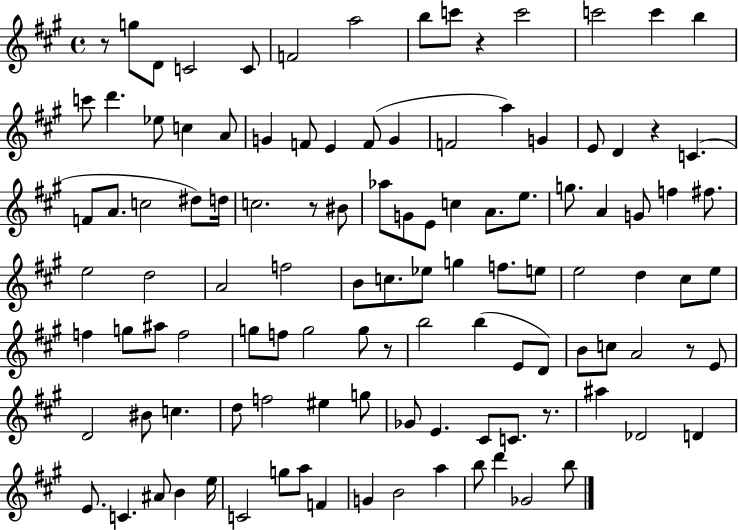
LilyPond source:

{
  \clef treble
  \time 4/4
  \defaultTimeSignature
  \key a \major
  r8 g''8 d'8 c'2 c'8 | f'2 a''2 | b''8 c'''8 r4 c'''2 | c'''2 c'''4 b''4 | \break c'''8 d'''4. ees''8 c''4 a'8 | g'4 f'8 e'4 f'8( g'4 | f'2 a''4) g'4 | e'8 d'4 r4 c'4.( | \break f'8 a'8. c''2 dis''8) d''16 | c''2. r8 bis'8 | aes''8 g'8 e'8 c''4 a'8. e''8. | g''8. a'4 g'8 f''4 fis''8. | \break e''2 d''2 | a'2 f''2 | b'8 c''8. ees''8 g''4 f''8. e''8 | e''2 d''4 cis''8 e''8 | \break f''4 g''8 ais''8 f''2 | g''8 f''8 g''2 g''8 r8 | b''2 b''4( e'8 d'8) | b'8 c''8 a'2 r8 e'8 | \break d'2 bis'8 c''4. | d''8 f''2 eis''4 g''8 | ges'8 e'4. cis'8 c'8. r8. | ais''4 des'2 d'4 | \break e'8. c'4. ais'8 b'4 e''16 | c'2 g''8 a''8 f'4 | g'4 b'2 a''4 | b''8 d'''4 ges'2 b''8 | \break \bar "|."
}